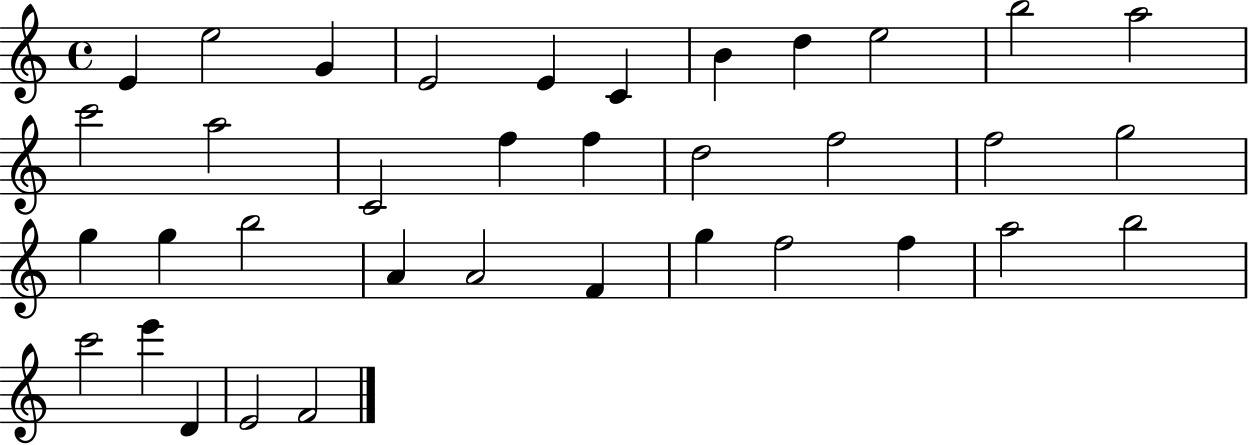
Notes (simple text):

E4/q E5/h G4/q E4/h E4/q C4/q B4/q D5/q E5/h B5/h A5/h C6/h A5/h C4/h F5/q F5/q D5/h F5/h F5/h G5/h G5/q G5/q B5/h A4/q A4/h F4/q G5/q F5/h F5/q A5/h B5/h C6/h E6/q D4/q E4/h F4/h